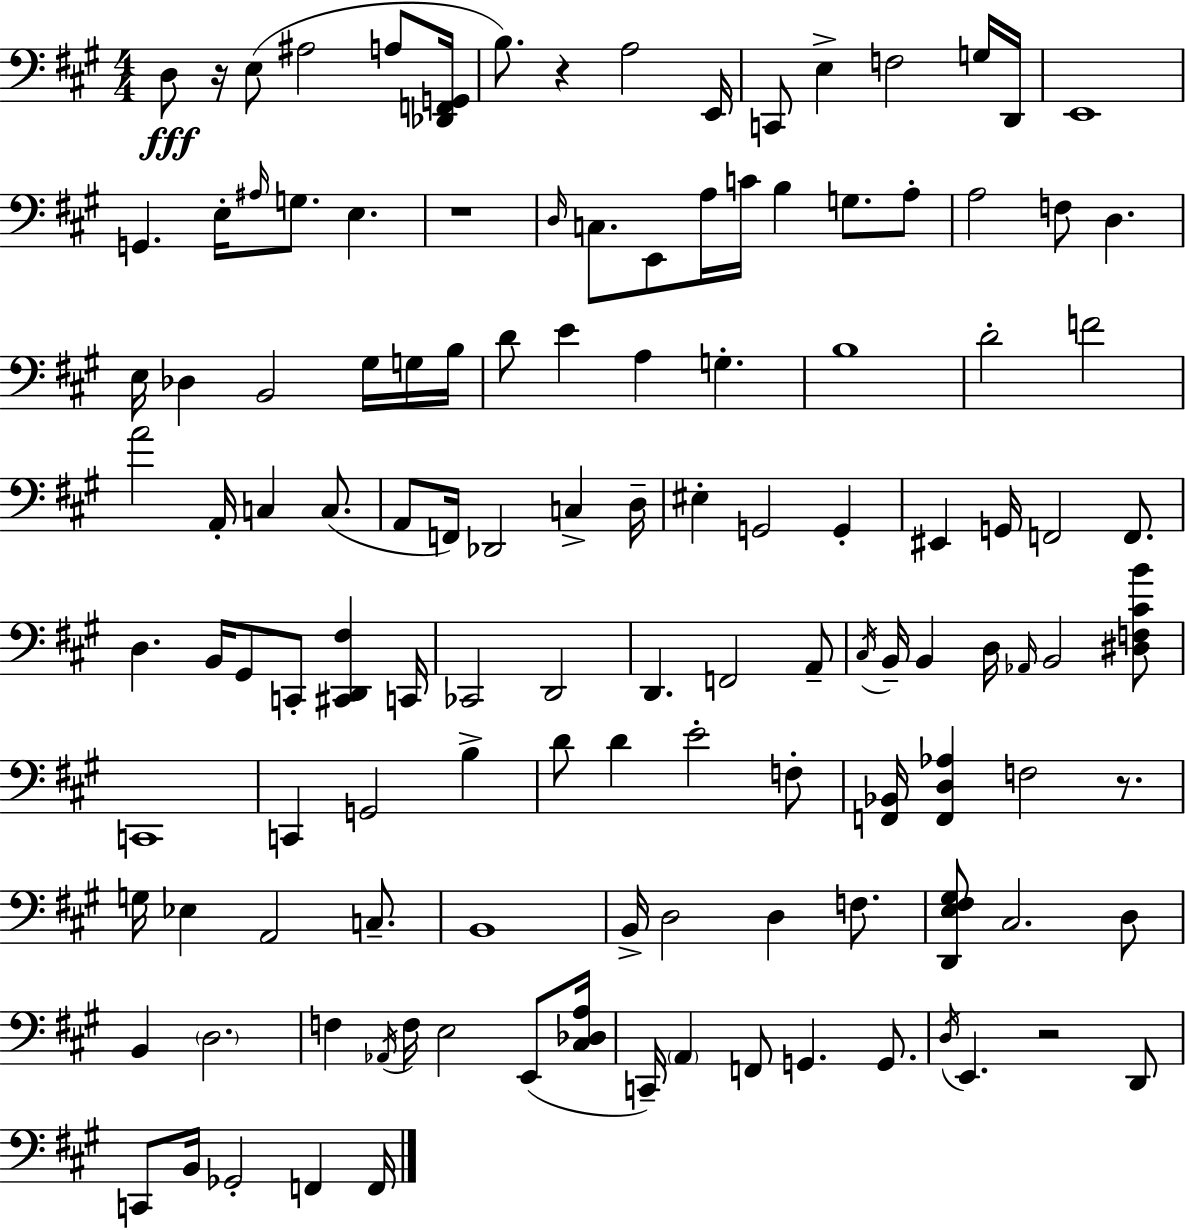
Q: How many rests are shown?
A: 5